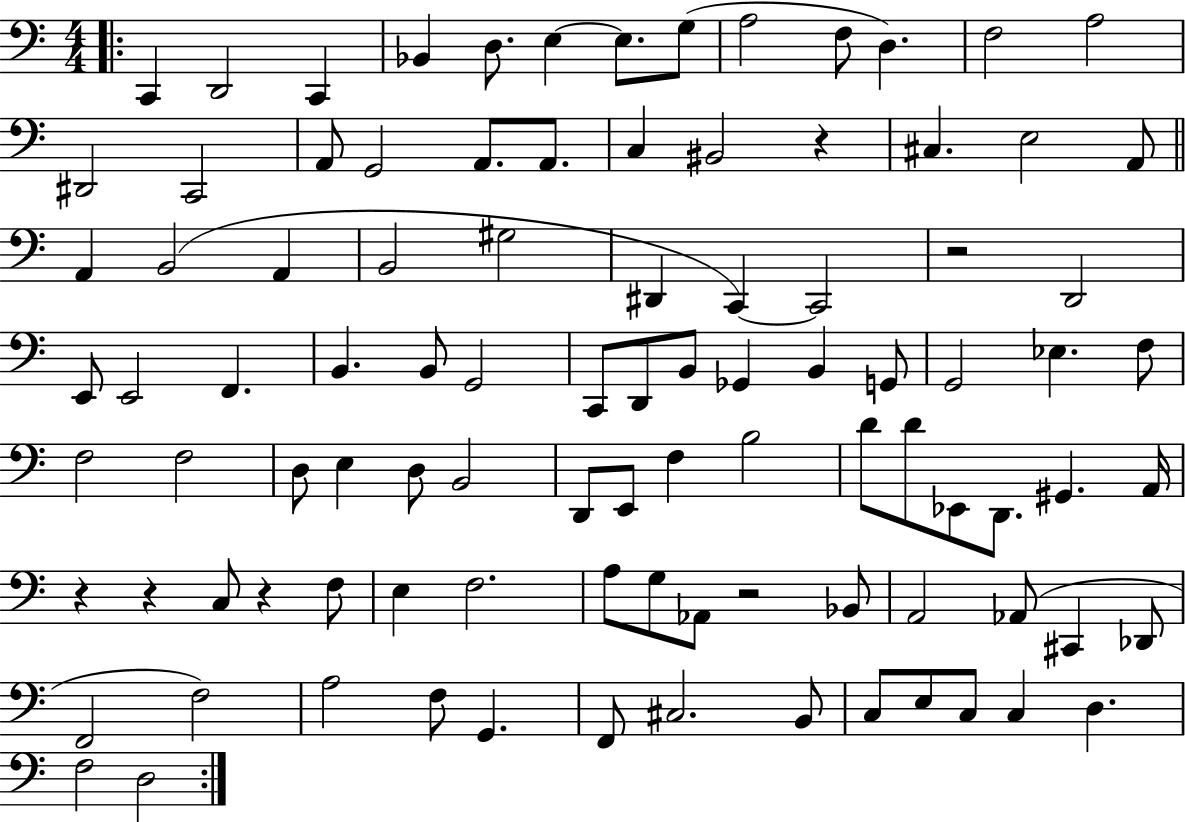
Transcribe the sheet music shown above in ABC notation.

X:1
T:
M:4/4
L:1/8
K:C clef=bass
|: C,,2 D,,4 C,,2 | _B,,2 D,3/2 E,2- E,3/2 (G, | A,4 F, D,3) | F,4 A,4 |
^D,,4 C,,4 | A,, G,,4 A,,3/2 A,,3/2 | C,2 ^B,,4 z2 | ^C,3 E,4 A,, ||
K:C clef=bass
A,,2 (B,,4 A,,2 | B,,4 ^G,4 | ^D,,2 C,,2-) C,,4 | z4 D,,4 |
E,, E,,4 F,,3 | B,,3 B,, G,,4 | C,, D,, B,, _G,,2 B,,2 =G,, | G,,4 _E,3 F, |
F,4 F,4 | D, E,2 D, B,,4 | D,, E,, F,2 B,4 | D D _E,, D,,3/2 ^G,,3 A,,/2 |
z2 z2 C, z2 F, | E,2 F,6 | A, G, _A,, z4 _B,, | A,,4 (_A,, ^C,,2 _D,, |
F,,4 F,4) | A,4 F, G,,3 | F,, ^C,6 B,, | C, E, C, C,2 D,3 |
F,4 D,4 :|